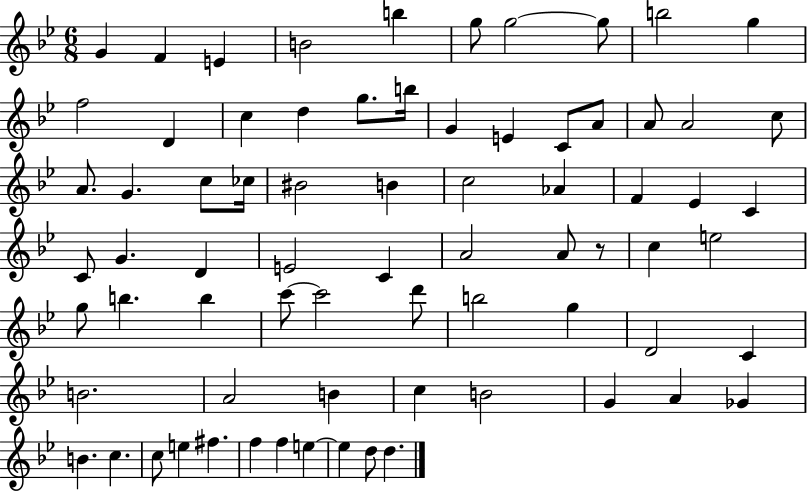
{
  \clef treble
  \numericTimeSignature
  \time 6/8
  \key bes \major
  g'4 f'4 e'4 | b'2 b''4 | g''8 g''2~ g''8 | b''2 g''4 | \break f''2 d'4 | c''4 d''4 g''8. b''16 | g'4 e'4 c'8 a'8 | a'8 a'2 c''8 | \break a'8. g'4. c''8 ces''16 | bis'2 b'4 | c''2 aes'4 | f'4 ees'4 c'4 | \break c'8 g'4. d'4 | e'2 c'4 | a'2 a'8 r8 | c''4 e''2 | \break g''8 b''4. b''4 | c'''8~ c'''2 d'''8 | b''2 g''4 | d'2 c'4 | \break b'2. | a'2 b'4 | c''4 b'2 | g'4 a'4 ges'4 | \break b'4. c''4. | c''8 e''4 fis''4. | f''4 f''4 e''4~ | e''4 d''8 d''4. | \break \bar "|."
}